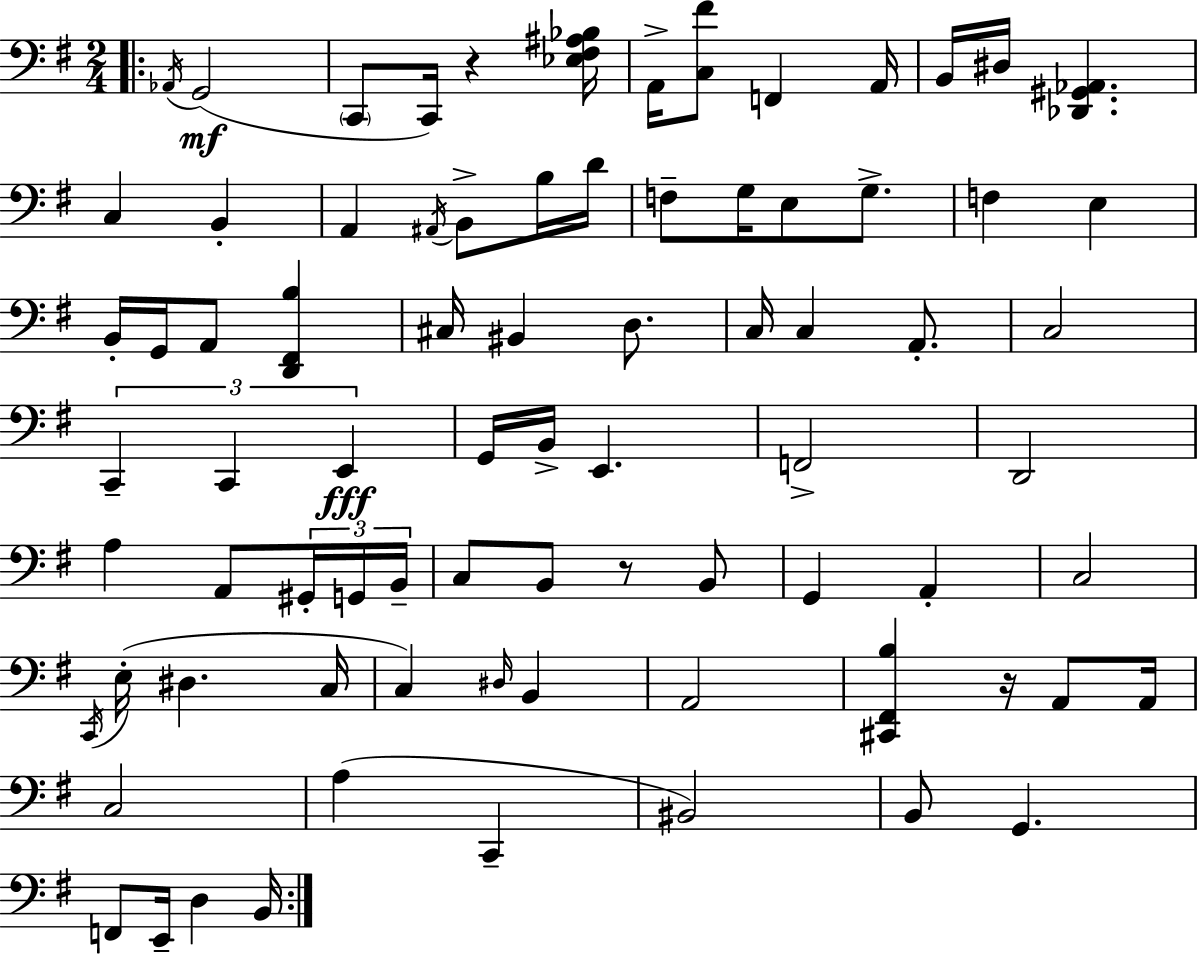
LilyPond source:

{
  \clef bass
  \numericTimeSignature
  \time 2/4
  \key e \minor
  \repeat volta 2 { \bar ".|:" \acciaccatura { aes,16 }(\mf g,2 | \parenthesize c,8 c,16) r4 <ees fis ais bes>16 | a,16-> <c fis'>8 f,4 a,16 | b,16 dis16 <des, gis, aes,>4. | \break c4 b,4-. | a,4 \acciaccatura { ais,16 } b,8-> b16 d'16 | f8-- g16 e8 g8.-> | f4 e4 | \break b,16-. g,16 a,8 <d, fis, b>4 | cis16 bis,4 d8. | c16 c4 a,8.-. | c2 | \break \tuplet 3/2 { c,4-- c,4 e,4\fff } | g,16 b,16-> e,4. | f,2-> | d,2 | \break a4 a,8 \tuplet 3/2 { gis,16-. g,16 b,16-- } | c8 b,8 r8 b,8 | g,4 a,4-. | c2 | \break \acciaccatura { c,16 }( e16-. dis4. c16 | c4) \grace { dis16 } b,4 | a,2 | <cis, fis, b>4 r16 a,8 a,16 | \break c2 | a4( c,4-- | bis,2) | b,8 g,4. | \break f,8 e,16-- d4 b,16 | }
}